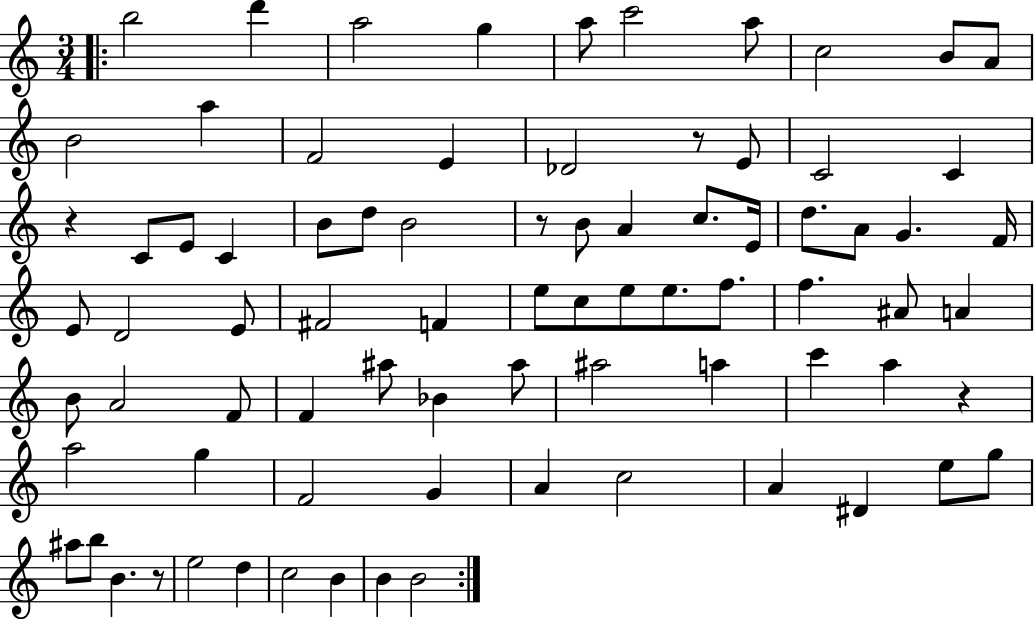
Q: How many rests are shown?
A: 5